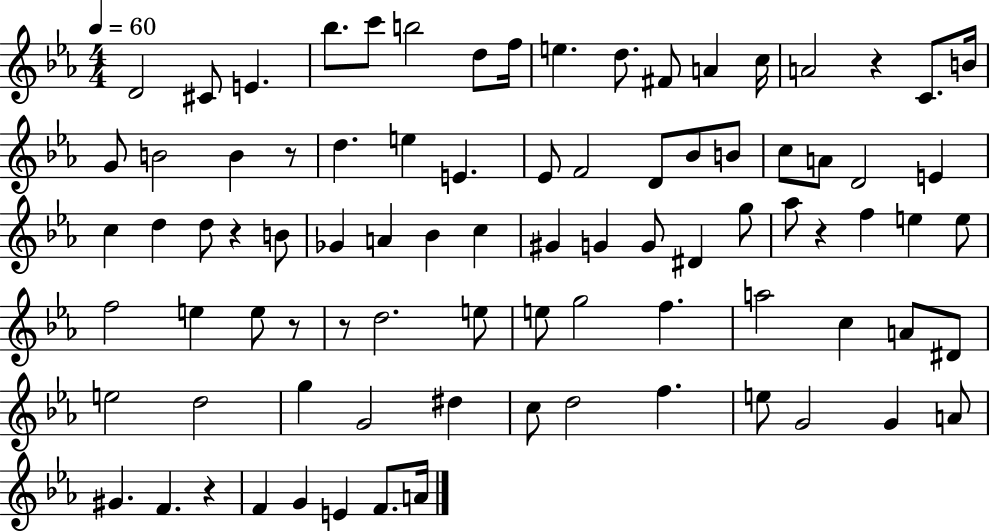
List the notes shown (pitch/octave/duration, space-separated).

D4/h C#4/e E4/q. Bb5/e. C6/e B5/h D5/e F5/s E5/q. D5/e. F#4/e A4/q C5/s A4/h R/q C4/e. B4/s G4/e B4/h B4/q R/e D5/q. E5/q E4/q. Eb4/e F4/h D4/e Bb4/e B4/e C5/e A4/e D4/h E4/q C5/q D5/q D5/e R/q B4/e Gb4/q A4/q Bb4/q C5/q G#4/q G4/q G4/e D#4/q G5/e Ab5/e R/q F5/q E5/q E5/e F5/h E5/q E5/e R/e R/e D5/h. E5/e E5/e G5/h F5/q. A5/h C5/q A4/e D#4/e E5/h D5/h G5/q G4/h D#5/q C5/e D5/h F5/q. E5/e G4/h G4/q A4/e G#4/q. F4/q. R/q F4/q G4/q E4/q F4/e. A4/s